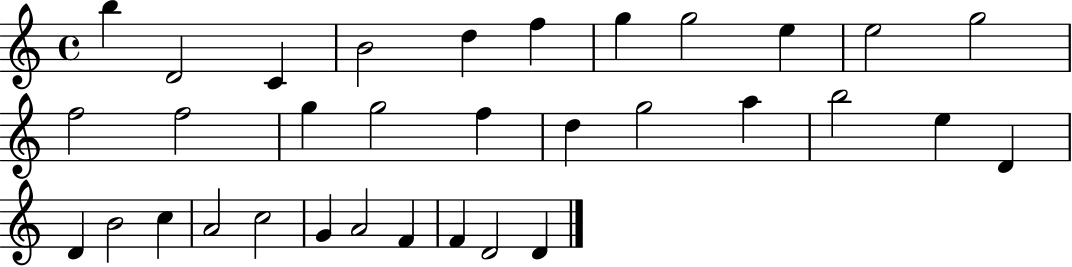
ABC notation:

X:1
T:
M:C
L:1/8
K:C
b2 D4 C2 | B4 d2 f2 | g2 g4 e2 | e4 g4 |
f4 f4 | g2 g4 f2 | d2 g4 a2 | b4 e2 D2 |
D2 B4 c2 | A4 c4 | G2 A4 F2 | F2 D4 D2 |]